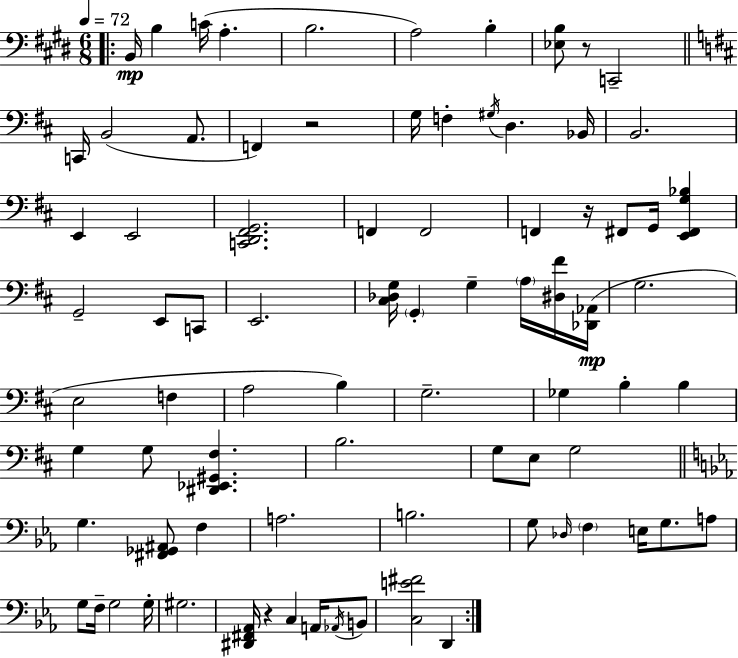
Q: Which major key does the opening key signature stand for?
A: E major